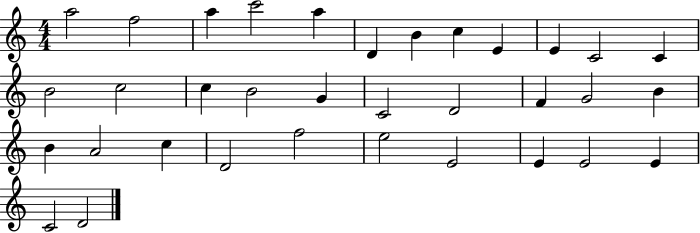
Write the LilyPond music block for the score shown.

{
  \clef treble
  \numericTimeSignature
  \time 4/4
  \key c \major
  a''2 f''2 | a''4 c'''2 a''4 | d'4 b'4 c''4 e'4 | e'4 c'2 c'4 | \break b'2 c''2 | c''4 b'2 g'4 | c'2 d'2 | f'4 g'2 b'4 | \break b'4 a'2 c''4 | d'2 f''2 | e''2 e'2 | e'4 e'2 e'4 | \break c'2 d'2 | \bar "|."
}